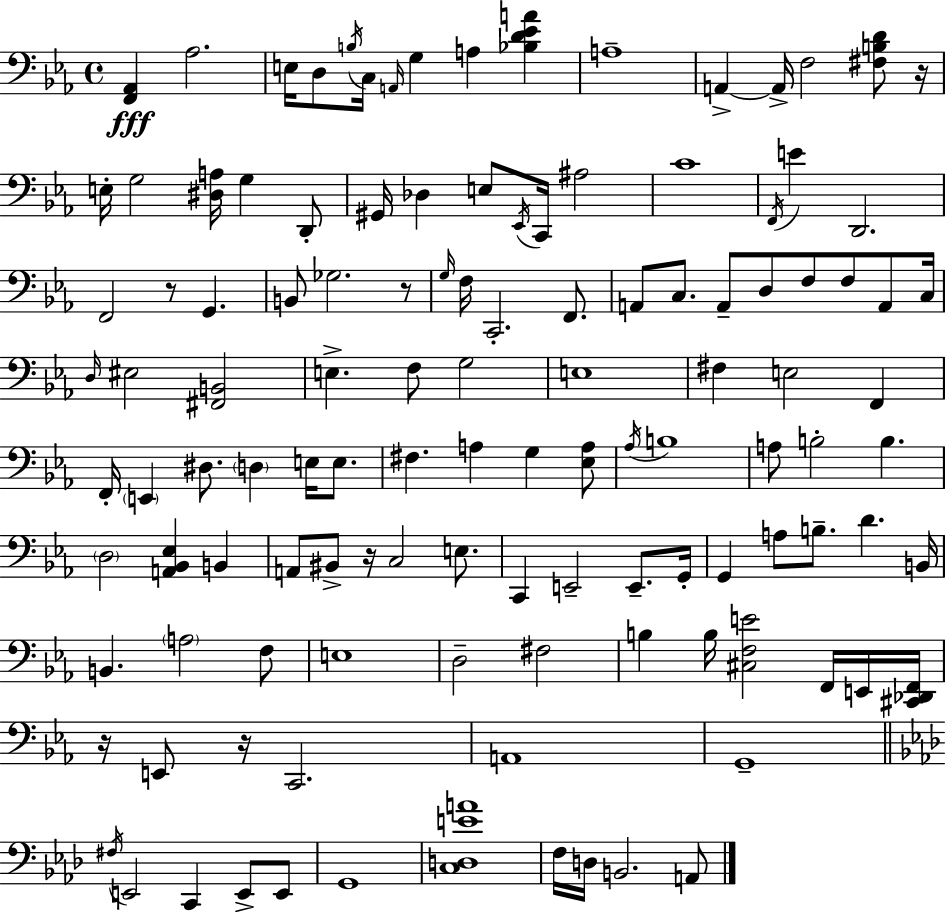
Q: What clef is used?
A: bass